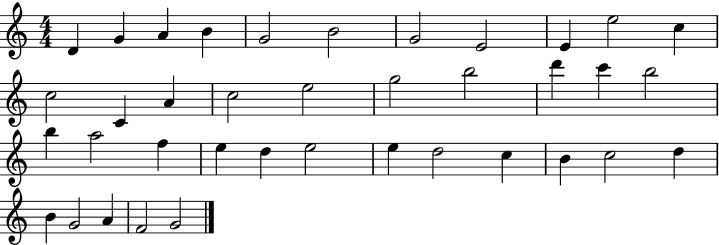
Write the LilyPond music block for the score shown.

{
  \clef treble
  \numericTimeSignature
  \time 4/4
  \key c \major
  d'4 g'4 a'4 b'4 | g'2 b'2 | g'2 e'2 | e'4 e''2 c''4 | \break c''2 c'4 a'4 | c''2 e''2 | g''2 b''2 | d'''4 c'''4 b''2 | \break b''4 a''2 f''4 | e''4 d''4 e''2 | e''4 d''2 c''4 | b'4 c''2 d''4 | \break b'4 g'2 a'4 | f'2 g'2 | \bar "|."
}